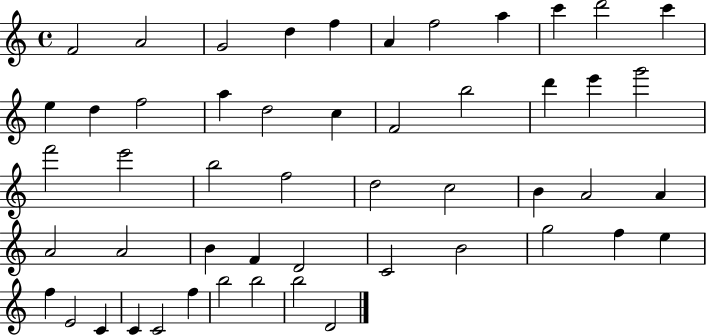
{
  \clef treble
  \time 4/4
  \defaultTimeSignature
  \key c \major
  f'2 a'2 | g'2 d''4 f''4 | a'4 f''2 a''4 | c'''4 d'''2 c'''4 | \break e''4 d''4 f''2 | a''4 d''2 c''4 | f'2 b''2 | d'''4 e'''4 g'''2 | \break f'''2 e'''2 | b''2 f''2 | d''2 c''2 | b'4 a'2 a'4 | \break a'2 a'2 | b'4 f'4 d'2 | c'2 b'2 | g''2 f''4 e''4 | \break f''4 e'2 c'4 | c'4 c'2 f''4 | b''2 b''2 | b''2 d'2 | \break \bar "|."
}